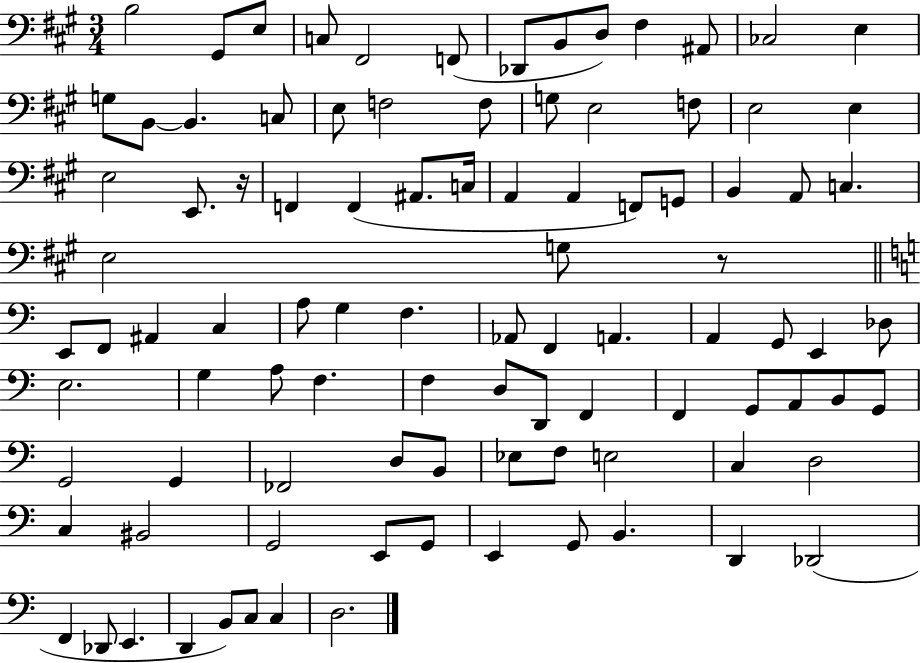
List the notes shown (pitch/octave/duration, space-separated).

B3/h G#2/e E3/e C3/e F#2/h F2/e Db2/e B2/e D3/e F#3/q A#2/e Cb3/h E3/q G3/e B2/e B2/q. C3/e E3/e F3/h F3/e G3/e E3/h F3/e E3/h E3/q E3/h E2/e. R/s F2/q F2/q A#2/e. C3/s A2/q A2/q F2/e G2/e B2/q A2/e C3/q. E3/h G3/e R/e E2/e F2/e A#2/q C3/q A3/e G3/q F3/q. Ab2/e F2/q A2/q. A2/q G2/e E2/q Db3/e E3/h. G3/q A3/e F3/q. F3/q D3/e D2/e F2/q F2/q G2/e A2/e B2/e G2/e G2/h G2/q Fb2/h D3/e B2/e Eb3/e F3/e E3/h C3/q D3/h C3/q B#2/h G2/h E2/e G2/e E2/q G2/e B2/q. D2/q Db2/h F2/q Db2/e E2/q. D2/q B2/e C3/e C3/q D3/h.